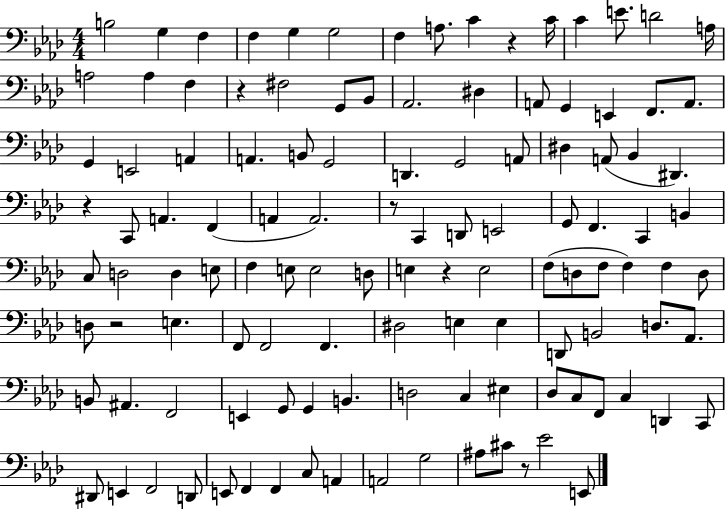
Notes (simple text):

B3/h G3/q F3/q F3/q G3/q G3/h F3/q A3/e. C4/q R/q C4/s C4/q E4/e. D4/h A3/s A3/h A3/q F3/q R/q F#3/h G2/e Bb2/e Ab2/h. D#3/q A2/e G2/q E2/q F2/e. A2/e. G2/q E2/h A2/q A2/q. B2/e G2/h D2/q. G2/h A2/e D#3/q A2/e Bb2/q D#2/q. R/q C2/e A2/q. F2/q A2/q A2/h. R/e C2/q D2/e E2/h G2/e F2/q. C2/q B2/q C3/e D3/h D3/q E3/e F3/q E3/e E3/h D3/e E3/q R/q E3/h F3/e D3/e F3/e F3/q F3/q D3/e D3/e R/h E3/q. F2/e F2/h F2/q. D#3/h E3/q E3/q D2/e B2/h D3/e. Ab2/e. B2/e A#2/q. F2/h E2/q G2/e G2/q B2/q. D3/h C3/q E#3/q Db3/e C3/e F2/e C3/q D2/q C2/e D#2/e E2/q F2/h D2/e E2/e F2/q F2/q C3/e A2/q A2/h G3/h A#3/e C#4/e R/e Eb4/h E2/e